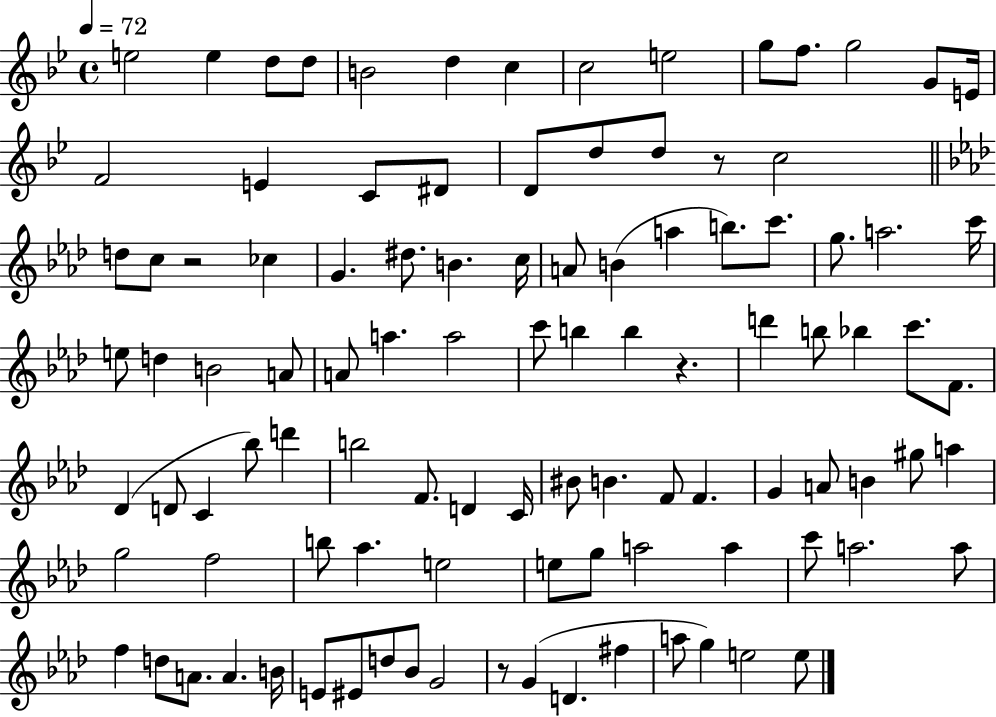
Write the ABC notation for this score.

X:1
T:
M:C
L:1/8
Q:1/4=72
K:Bb
=e4 =e2 d d | =B4 d2 c2 | c4 =e4 | g f3/2 g4 G =E/2 |
F4 =E2 C ^D | D d d z c4 ||
K:Fm
=d c z4 _c2 | G3 ^d3/2 =B3 c/2 | =A (=B2 =a2 =b3/2) c'3/2 | g3/2 =a6 c'/2 |
=e =d2 =B4 =A | =A =a3 =a4 | c' =b2 =b2 z3 | =d'2 =b _b2 c'3/2 F3/2 |
(D2 =D C2 b) =d'2 | =b4 F3/2 =D2 C/2 | ^B =B3 F F3 | G2 =A =B2 ^g =a2 |
g4 f4 | =b a3 =e4 | =e g =a4 =a2 | c' =a6 =a |
f2 =d =A3/2 =A3 =B/2 | =E ^E =d B G4 | z (G2 =D3 ^f2 | =a g2) =e4 =e |]